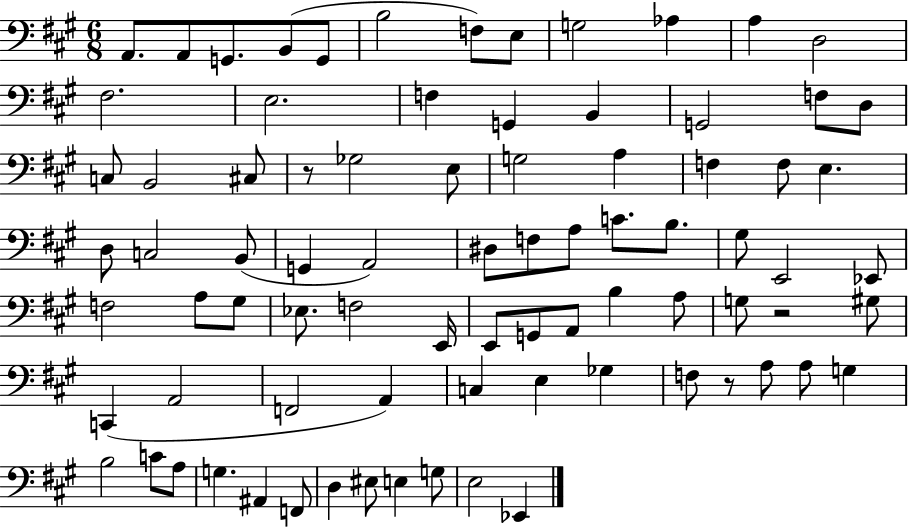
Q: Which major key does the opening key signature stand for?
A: A major